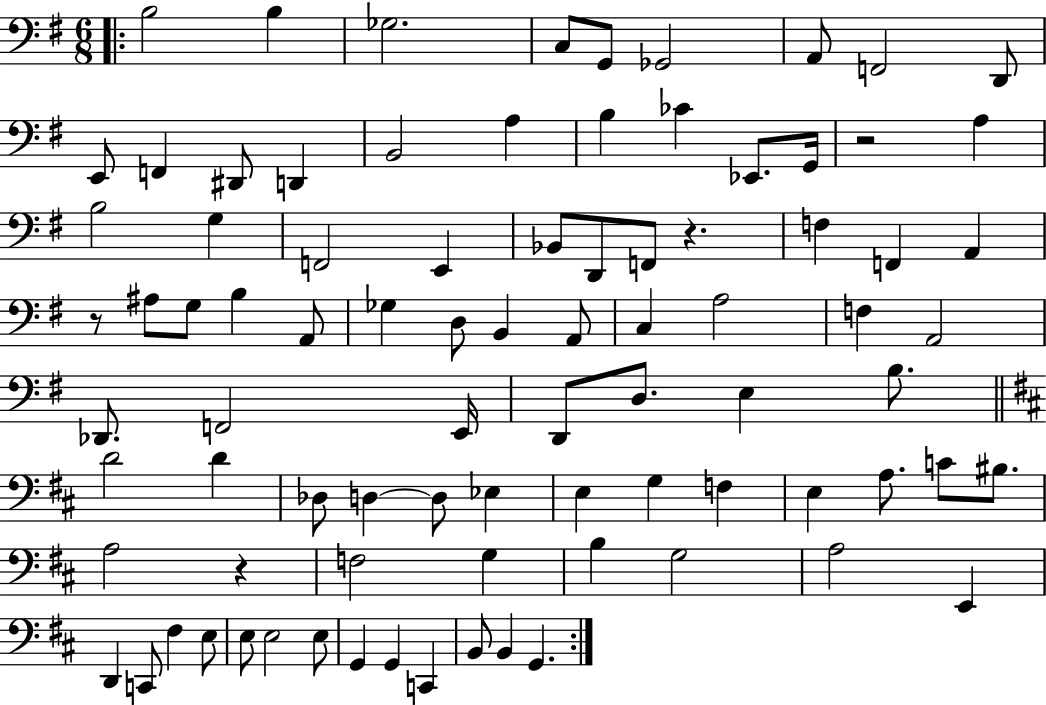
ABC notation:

X:1
T:
M:6/8
L:1/8
K:G clef=bass
|: B,4 B,2 | _G,6 | C, G,, _G,,4 | A,, =F,,4 D,, |
E,, =F,,2 ^D,, =D,,2 | B,,4 A,2 | B,2 _C2 _E,,3/2 G,,/2 | z4 A,2 |
B,4 G,2 | =F,,4 E,,2 | _B,, D,, =F,, z3 | =F,2 =F,,2 A,,2 |
z ^A, G, B,2 =A,, | _G,2 D, B,,2 A,, | C,2 A,4 | =F,2 A,,4 |
_D,,3/2 =F,,4 E,,/2 | D,, D,3/2 E,2 B,3/2 ||
K:D clef=bass
D4 D2 | _D, =D,2- =D, _E,2 | E,2 G,2 =F,2 | E,2 A,3/2 =C ^B,3/2 |
A,4 z2 | =F,4 G,2 | B,2 G,4 | A,4 E,,2 |
D,,2 =C,, F,2 E, | E, E,4 E, | G,,2 G,,2 =C,,2 | B,, B,,2 G,,3 :|